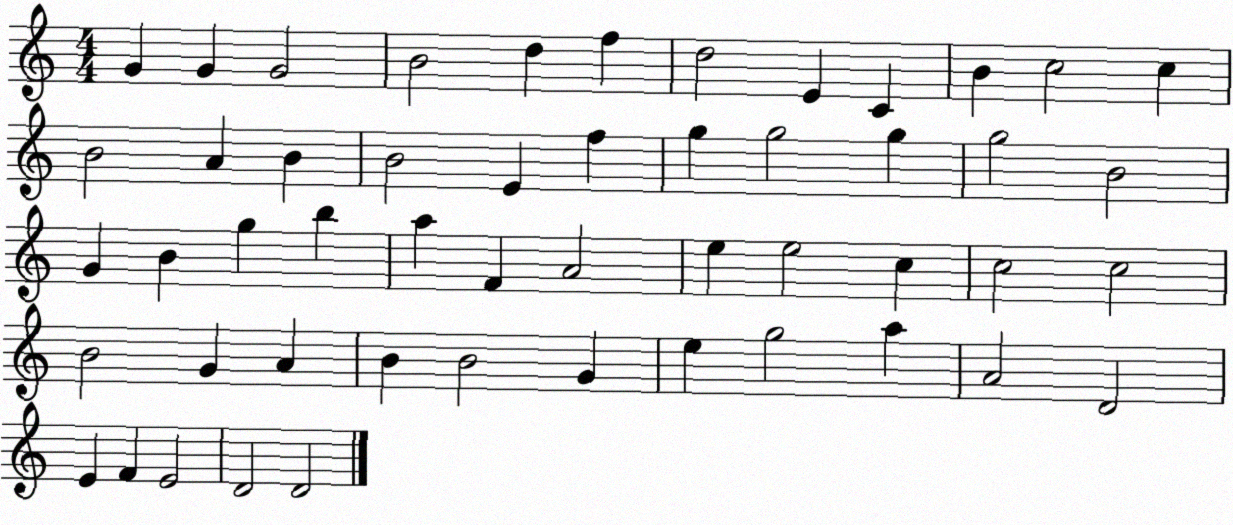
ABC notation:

X:1
T:
M:4/4
L:1/8
K:C
G2 G2 G4 | B4 d2 f2 | d4 E2 C2 | B2 c4 c2 |
B4 A2 B2 | B4 E2 f2 | g2 g4 g2 | g4 B4 |
G2 B2 g2 b2 | a2 F2 A4 | e2 e4 c2 | c4 c4 |
B4 G2 A2 | B2 B4 G2 | e2 g4 a2 | A4 D4 |
E2 F2 E4 | D4 D4 |]